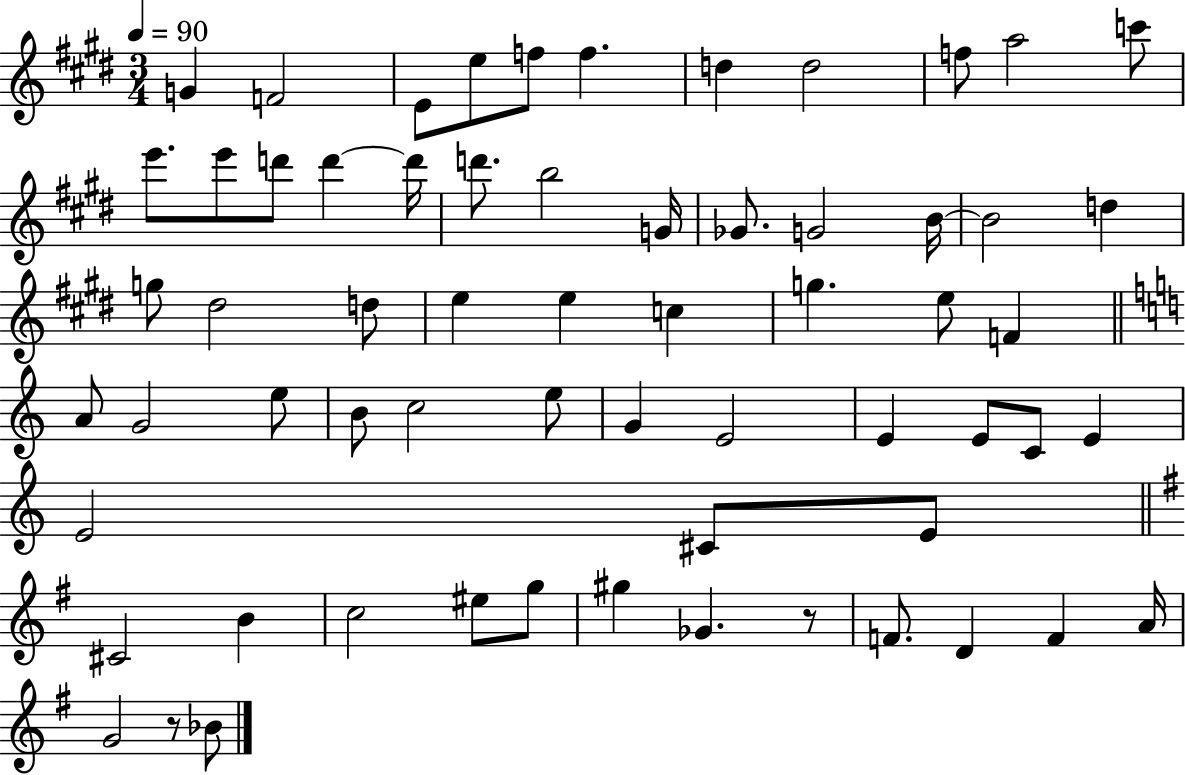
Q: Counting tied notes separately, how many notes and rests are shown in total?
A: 63